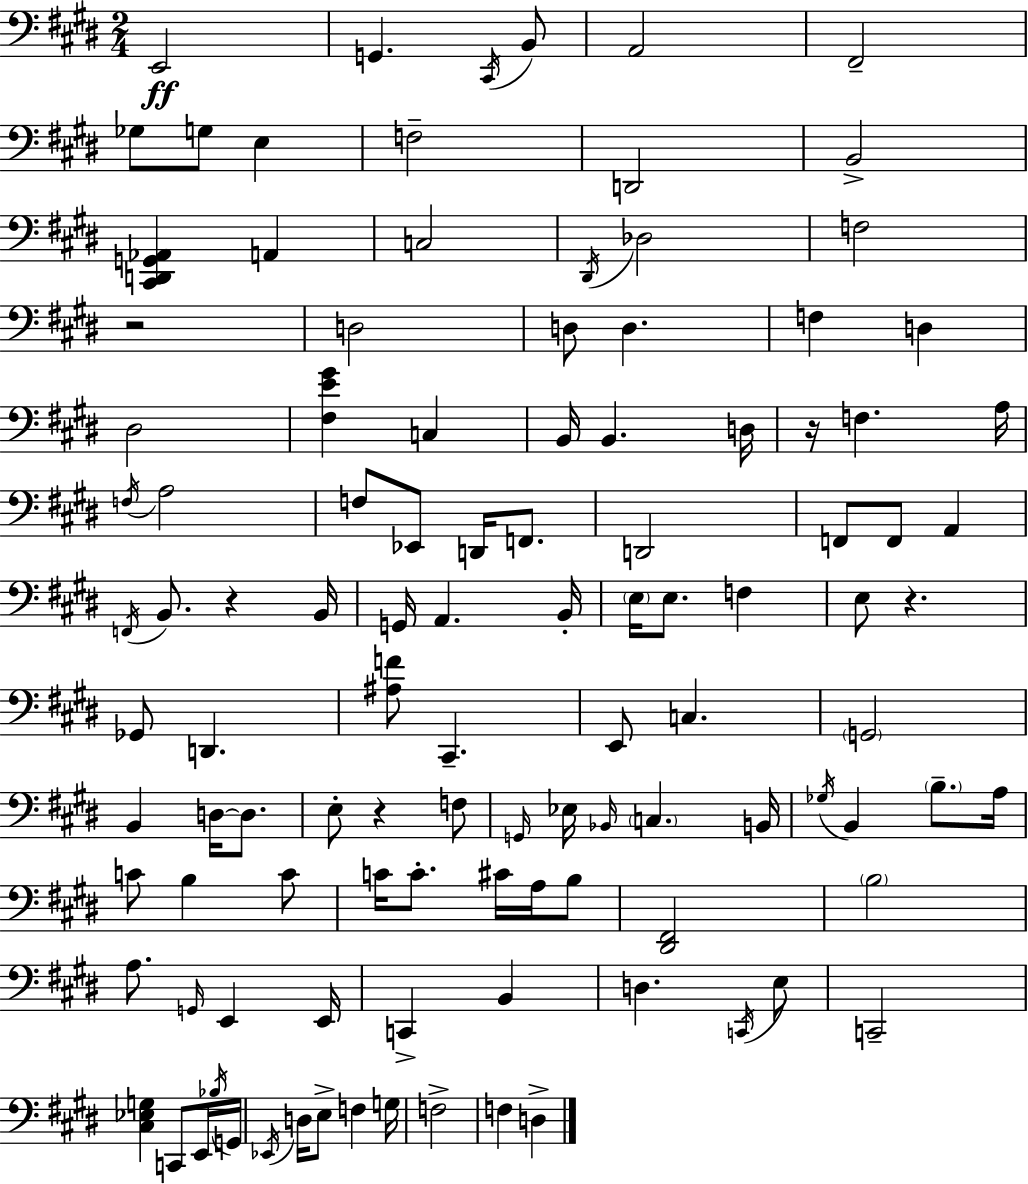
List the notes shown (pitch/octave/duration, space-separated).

E2/h G2/q. {C#2/s} B2/e A2/h F#2/h Gb3/e G3/e E3/q F3/h D2/h B2/h [C#2,D2,G2,Ab2]/q A2/q C3/h {D#2/s} Db3/h F3/h R/h D3/h D3/e D3/q. F3/q D3/q D#3/h [F#3,E4,G#4]/q C3/q B2/s B2/q. D3/s R/s F3/q. A3/s {F3/s} A3/h F3/e Eb2/e D2/s F2/e. D2/h F2/e F2/e A2/q {F2/s} B2/e. R/q B2/s G2/s A2/q. B2/s E3/s E3/e. F3/q E3/e R/q. Gb2/e D2/q. [A#3,F4]/e C#2/q. E2/e C3/q. G2/h B2/q D3/s D3/e. E3/e R/q F3/e {G2/s} Eb3/s {Bb2/s} C3/q. B2/s {Gb3/s} B2/q B3/e. A3/s C4/e B3/q C4/e C4/s C4/e. C#4/s A3/s B3/e [D#2,F#2]/h B3/h A3/e. {G2/s} E2/q E2/s C2/q B2/q D3/q. {C2/s} E3/e C2/h [C#3,Eb3,G3]/q C2/e E2/s {Bb3/s} G2/s {Eb2/s} D3/s E3/e F3/q G3/s F3/h F3/q D3/q